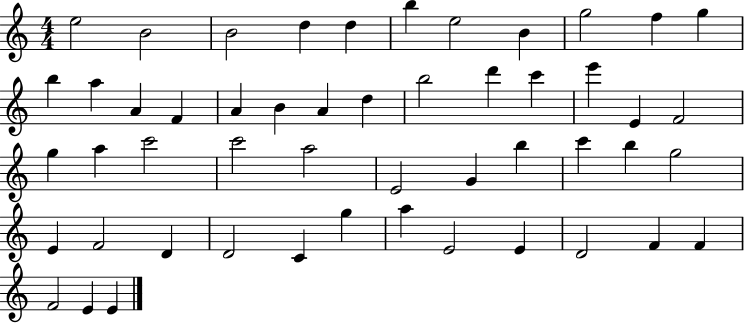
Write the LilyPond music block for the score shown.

{
  \clef treble
  \numericTimeSignature
  \time 4/4
  \key c \major
  e''2 b'2 | b'2 d''4 d''4 | b''4 e''2 b'4 | g''2 f''4 g''4 | \break b''4 a''4 a'4 f'4 | a'4 b'4 a'4 d''4 | b''2 d'''4 c'''4 | e'''4 e'4 f'2 | \break g''4 a''4 c'''2 | c'''2 a''2 | e'2 g'4 b''4 | c'''4 b''4 g''2 | \break e'4 f'2 d'4 | d'2 c'4 g''4 | a''4 e'2 e'4 | d'2 f'4 f'4 | \break f'2 e'4 e'4 | \bar "|."
}